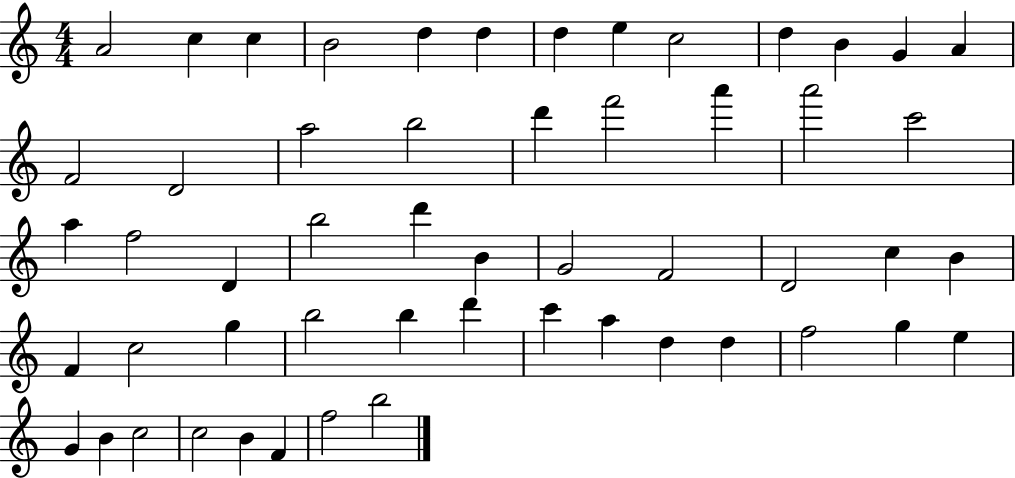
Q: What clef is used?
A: treble